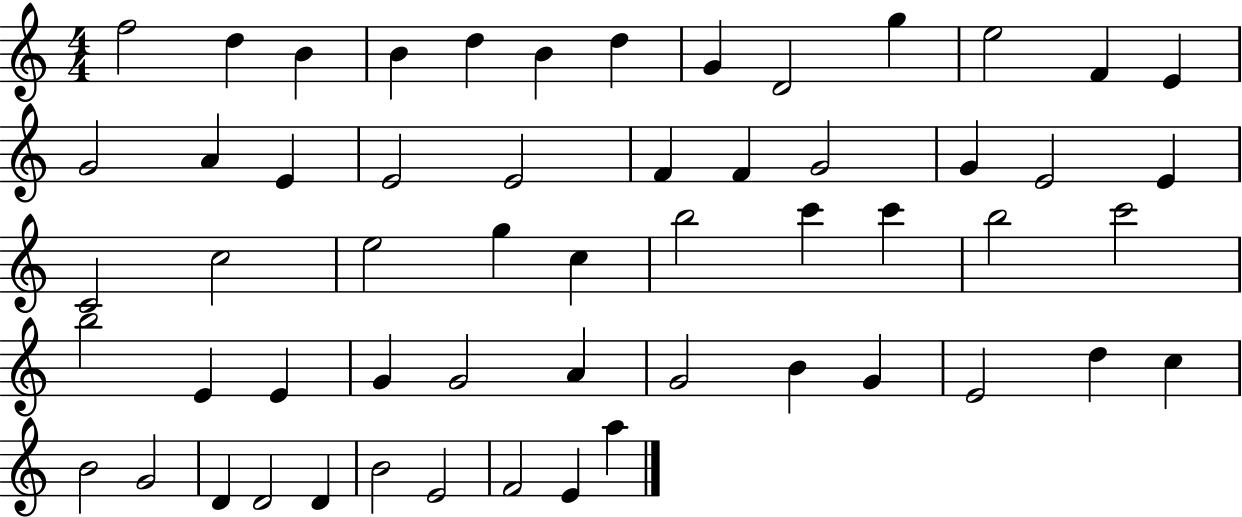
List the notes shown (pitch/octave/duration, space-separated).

F5/h D5/q B4/q B4/q D5/q B4/q D5/q G4/q D4/h G5/q E5/h F4/q E4/q G4/h A4/q E4/q E4/h E4/h F4/q F4/q G4/h G4/q E4/h E4/q C4/h C5/h E5/h G5/q C5/q B5/h C6/q C6/q B5/h C6/h B5/h E4/q E4/q G4/q G4/h A4/q G4/h B4/q G4/q E4/h D5/q C5/q B4/h G4/h D4/q D4/h D4/q B4/h E4/h F4/h E4/q A5/q